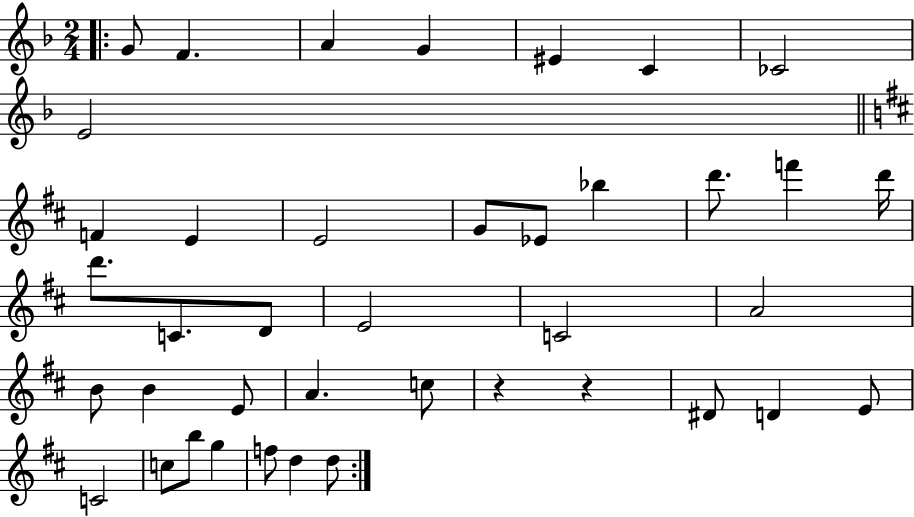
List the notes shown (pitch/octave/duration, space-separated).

G4/e F4/q. A4/q G4/q E#4/q C4/q Cb4/h E4/h F4/q E4/q E4/h G4/e Eb4/e Bb5/q D6/e. F6/q D6/s D6/e. C4/e. D4/e E4/h C4/h A4/h B4/e B4/q E4/e A4/q. C5/e R/q R/q D#4/e D4/q E4/e C4/h C5/e B5/e G5/q F5/e D5/q D5/e